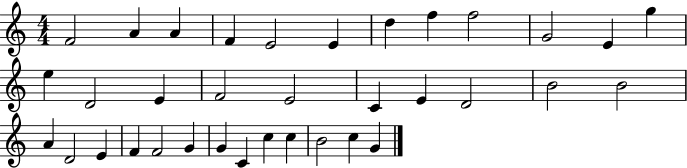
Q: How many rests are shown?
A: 0